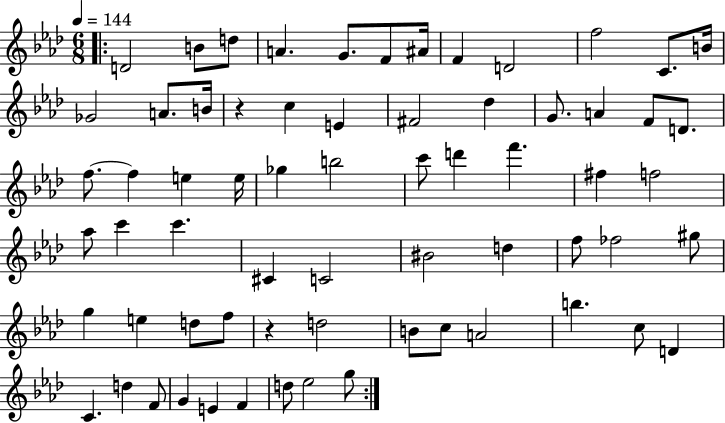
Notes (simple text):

D4/h B4/e D5/e A4/q. G4/e. F4/e A#4/s F4/q D4/h F5/h C4/e. B4/s Gb4/h A4/e. B4/s R/q C5/q E4/q F#4/h Db5/q G4/e. A4/q F4/e D4/e. F5/e. F5/q E5/q E5/s Gb5/q B5/h C6/e D6/q F6/q. F#5/q F5/h Ab5/e C6/q C6/q. C#4/q C4/h B#4/h D5/q F5/e Fb5/h G#5/e G5/q E5/q D5/e F5/e R/q D5/h B4/e C5/e A4/h B5/q. C5/e D4/q C4/q. D5/q F4/e G4/q E4/q F4/q D5/e Eb5/h G5/e